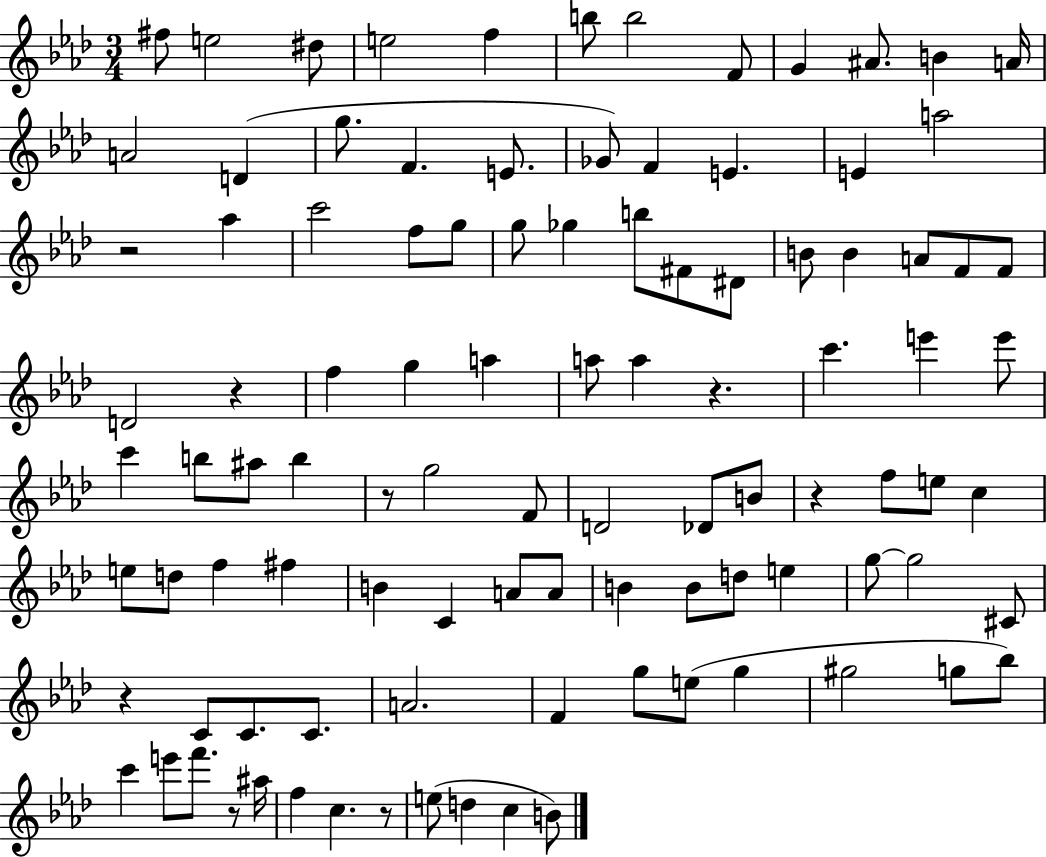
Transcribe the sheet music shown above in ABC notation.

X:1
T:
M:3/4
L:1/8
K:Ab
^f =e4 ^d | =e4 f2 | =b =b4 F | G2 ^A3/2 =B2 =A/2 |
=A4 (=D2 | g3/2 F3 =E3/2 | _G) F2 =E3 | =E2 =a4 |
z4 a2 | c'4 f g | g _g2 =b ^F ^D | =B =B2 =A F F |
=D4 z2 | f2 g2 =a2 | =a =a2 z3 | c'3 =e'2 =e' |
c'2 =b ^a =b2 | z g4 F | =D4 _D =B | z2 f =e c2 |
=e =d f2 ^f2 | =B2 C2 =A =A | =B2 =B =d =e2 | g- g4 ^C |
z2 C C3/2 C3/2 | =A6 | F2 g (=e g2 | ^g4 =g b) |
c'2 =e' f'3/2 z ^a/2 | f2 c3 z | (=e =d2 c2 =B) |]